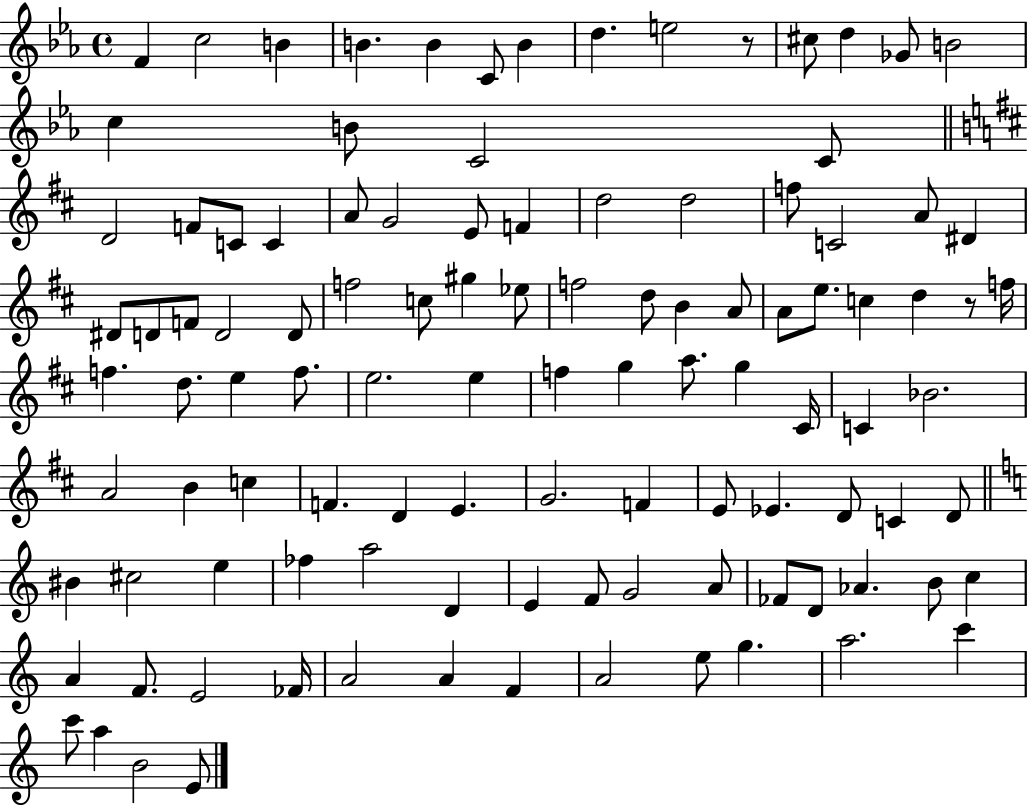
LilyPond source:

{
  \clef treble
  \time 4/4
  \defaultTimeSignature
  \key ees \major
  f'4 c''2 b'4 | b'4. b'4 c'8 b'4 | d''4. e''2 r8 | cis''8 d''4 ges'8 b'2 | \break c''4 b'8 c'2 c'8 | \bar "||" \break \key d \major d'2 f'8 c'8 c'4 | a'8 g'2 e'8 f'4 | d''2 d''2 | f''8 c'2 a'8 dis'4 | \break dis'8 d'8 f'8 d'2 d'8 | f''2 c''8 gis''4 ees''8 | f''2 d''8 b'4 a'8 | a'8 e''8. c''4 d''4 r8 f''16 | \break f''4. d''8. e''4 f''8. | e''2. e''4 | f''4 g''4 a''8. g''4 cis'16 | c'4 bes'2. | \break a'2 b'4 c''4 | f'4. d'4 e'4. | g'2. f'4 | e'8 ees'4. d'8 c'4 d'8 | \break \bar "||" \break \key c \major bis'4 cis''2 e''4 | fes''4 a''2 d'4 | e'4 f'8 g'2 a'8 | fes'8 d'8 aes'4. b'8 c''4 | \break a'4 f'8. e'2 fes'16 | a'2 a'4 f'4 | a'2 e''8 g''4. | a''2. c'''4 | \break c'''8 a''4 b'2 e'8 | \bar "|."
}